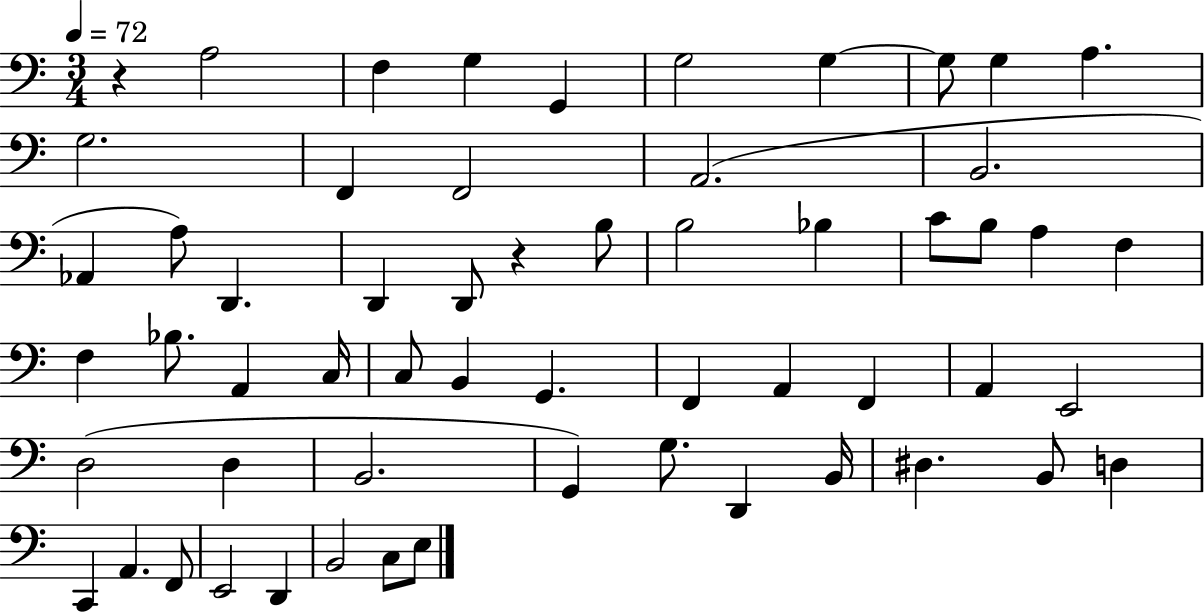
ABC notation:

X:1
T:
M:3/4
L:1/8
Q:1/4=72
K:C clef=bass
z2 A,4 | F,2 G,2 G,,2 | G,4 G,2- | G, G,2 A,3 |
G,6 | F,,2 F,,4 | (A,,6 | B,,6 |
_A,,2 =A,) D,,3 | D,,2 D,, z2 B, | B,4 _B,2 | C B, A,2 F,2 |
F,2 _B,3/2 A,,2 C,/2 | C, B,,2 G,,3 | F,,2 A,,2 F,,2 | A,,2 E,,4 |
(D,4 D,2 | B,,6 | G,,2) G,3/2 D,,2 B,,/2 | ^D,3 B,, =D,2 |
C,,2 A,,3 F,, | E,,4 D,,2 | B,,4 C, E, |]